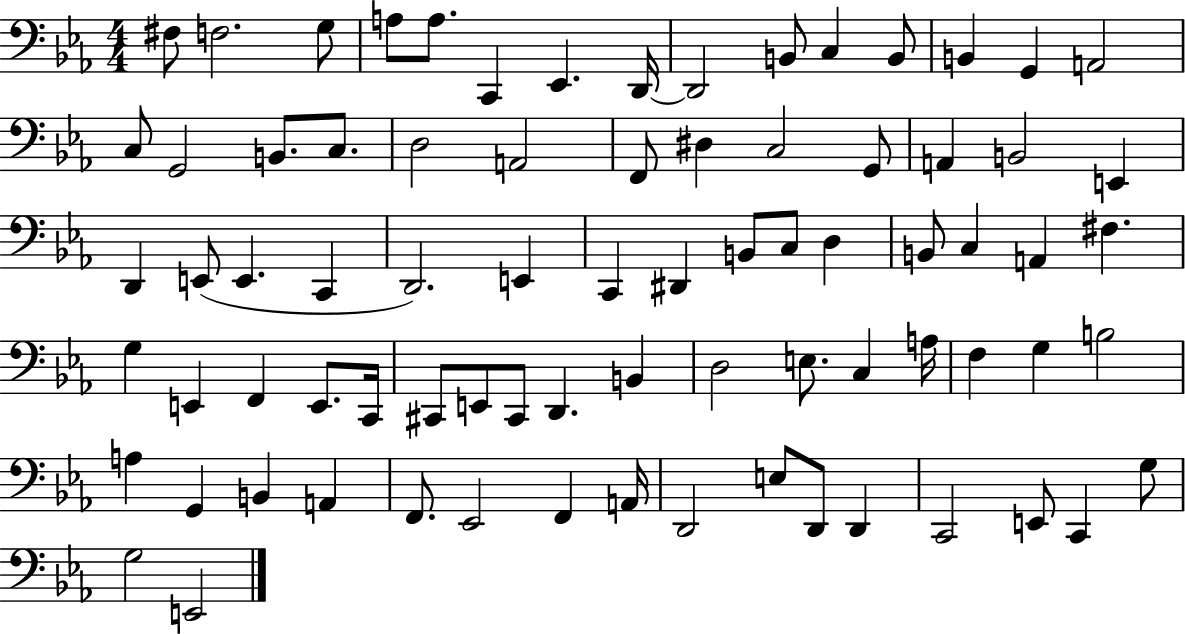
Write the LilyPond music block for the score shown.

{
  \clef bass
  \numericTimeSignature
  \time 4/4
  \key ees \major
  fis8 f2. g8 | a8 a8. c,4 ees,4. d,16~ | d,2 b,8 c4 b,8 | b,4 g,4 a,2 | \break c8 g,2 b,8. c8. | d2 a,2 | f,8 dis4 c2 g,8 | a,4 b,2 e,4 | \break d,4 e,8( e,4. c,4 | d,2.) e,4 | c,4 dis,4 b,8 c8 d4 | b,8 c4 a,4 fis4. | \break g4 e,4 f,4 e,8. c,16 | cis,8 e,8 cis,8 d,4. b,4 | d2 e8. c4 a16 | f4 g4 b2 | \break a4 g,4 b,4 a,4 | f,8. ees,2 f,4 a,16 | d,2 e8 d,8 d,4 | c,2 e,8 c,4 g8 | \break g2 e,2 | \bar "|."
}